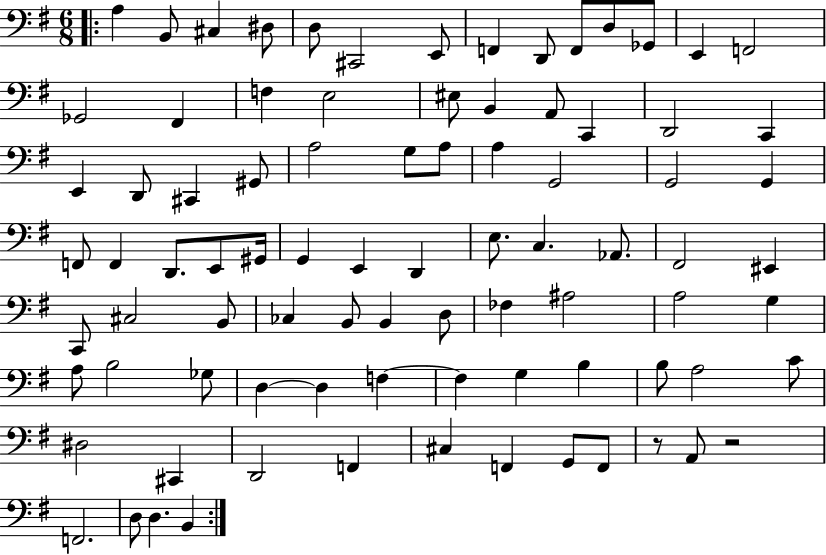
X:1
T:
M:6/8
L:1/8
K:G clef=bass
|: A,2 B,, ^C,2 ^D, | D, ^C,,4 E,, | =F,,2 D,, =F,, D, _G,, | E,,2 =F,,4 |
_G,,4 F,,2 | =F,2 E,4 | ^E, B,,2 A,, C,,2 | D,,4 C,,2 |
E,,2 D,, ^C,,2 ^G,, | A,4 G, A, | A,2 G,,4 | G,,4 G,,2 |
=F,, =F,,2 D,,3/2 E,, ^G,,/2 | G,,2 E,,2 D,,2 | E,3/2 C,3 _A,,3/2 | F,,4 ^E,,2 |
C,, ^C,4 B,, | _C,2 B,, B,,2 D, | _F,2 ^A,4 | A,4 G,2 |
A, B,4 _G, | D,2- D,2 =F,2- | =F,2 G,2 B,2 | B, A,4 C |
^D,4 ^C,,2 | D,,4 =F,,2 | ^C,2 =F,,2 G,, =F,, | z A,, z4 |
=F,,6 | D, D,3 B,,2 :|